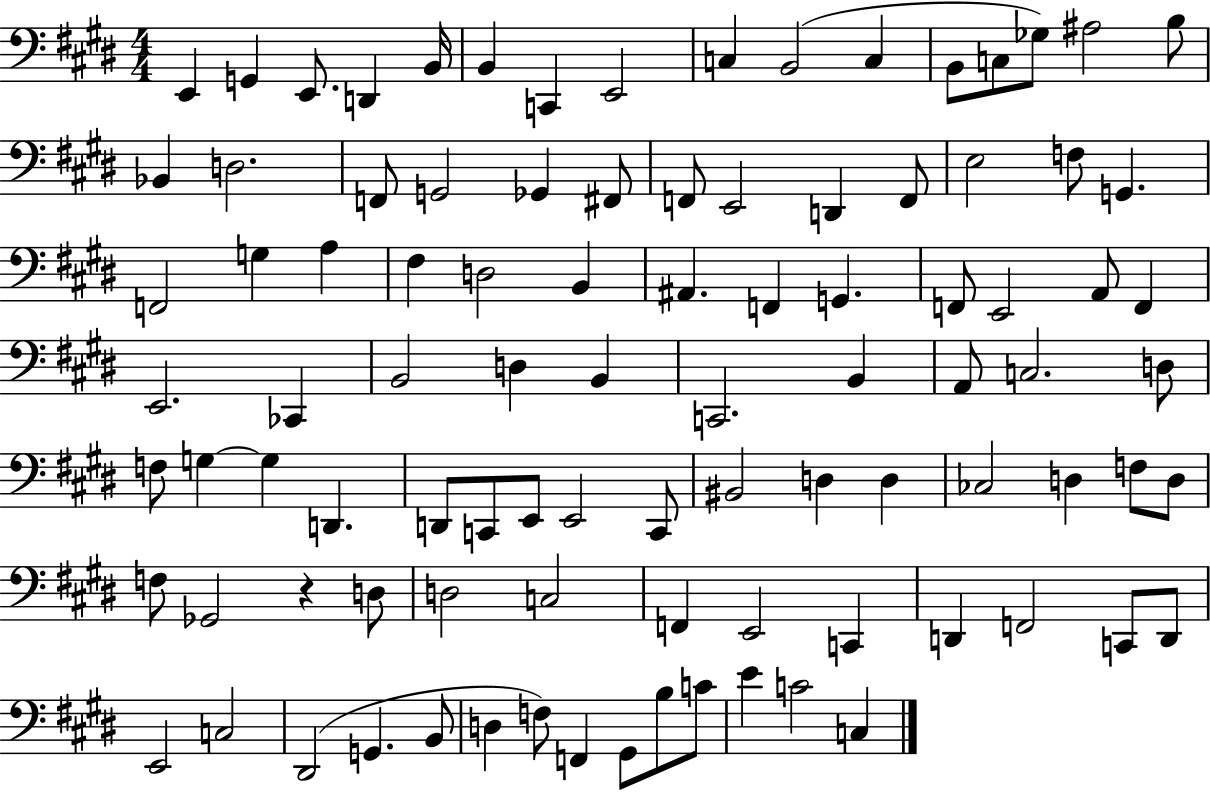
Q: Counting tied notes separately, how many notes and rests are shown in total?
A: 95